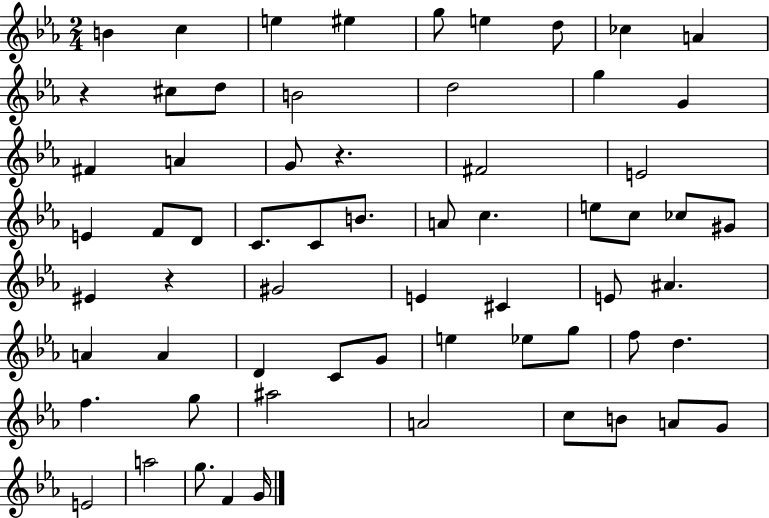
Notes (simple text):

B4/q C5/q E5/q E#5/q G5/e E5/q D5/e Cb5/q A4/q R/q C#5/e D5/e B4/h D5/h G5/q G4/q F#4/q A4/q G4/e R/q. F#4/h E4/h E4/q F4/e D4/e C4/e. C4/e B4/e. A4/e C5/q. E5/e C5/e Cb5/e G#4/e E#4/q R/q G#4/h E4/q C#4/q E4/e A#4/q. A4/q A4/q D4/q C4/e G4/e E5/q Eb5/e G5/e F5/e D5/q. F5/q. G5/e A#5/h A4/h C5/e B4/e A4/e G4/e E4/h A5/h G5/e. F4/q G4/s